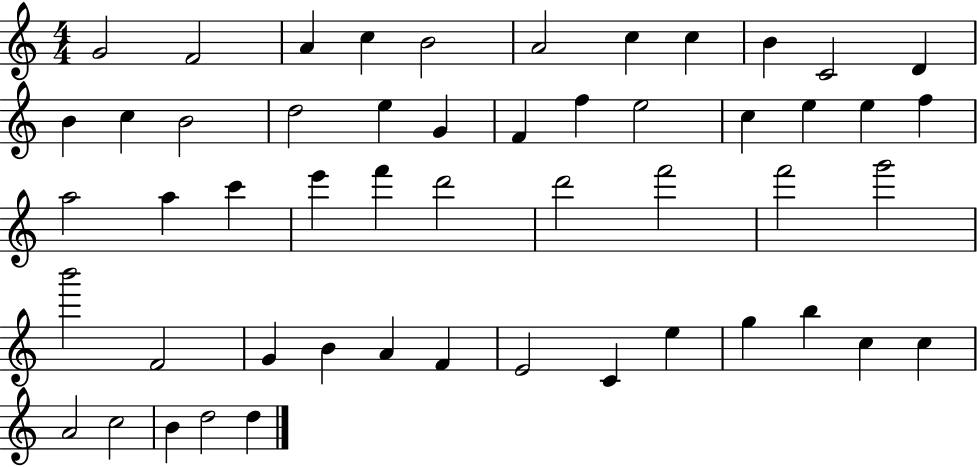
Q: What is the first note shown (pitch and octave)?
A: G4